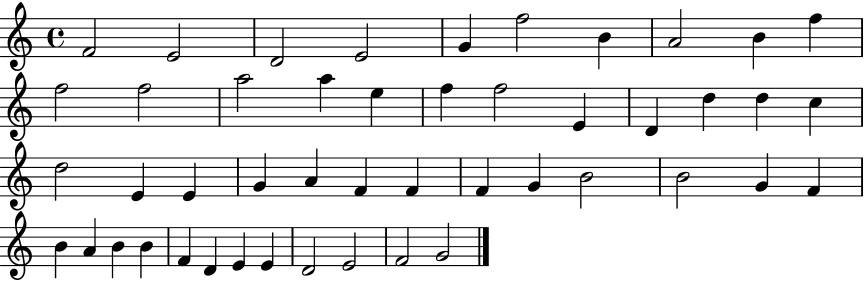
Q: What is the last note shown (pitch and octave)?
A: G4